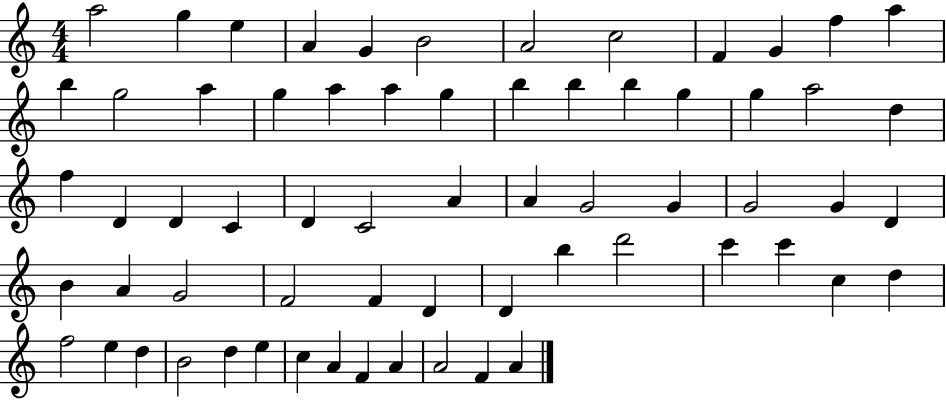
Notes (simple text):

A5/h G5/q E5/q A4/q G4/q B4/h A4/h C5/h F4/q G4/q F5/q A5/q B5/q G5/h A5/q G5/q A5/q A5/q G5/q B5/q B5/q B5/q G5/q G5/q A5/h D5/q F5/q D4/q D4/q C4/q D4/q C4/h A4/q A4/q G4/h G4/q G4/h G4/q D4/q B4/q A4/q G4/h F4/h F4/q D4/q D4/q B5/q D6/h C6/q C6/q C5/q D5/q F5/h E5/q D5/q B4/h D5/q E5/q C5/q A4/q F4/q A4/q A4/h F4/q A4/q